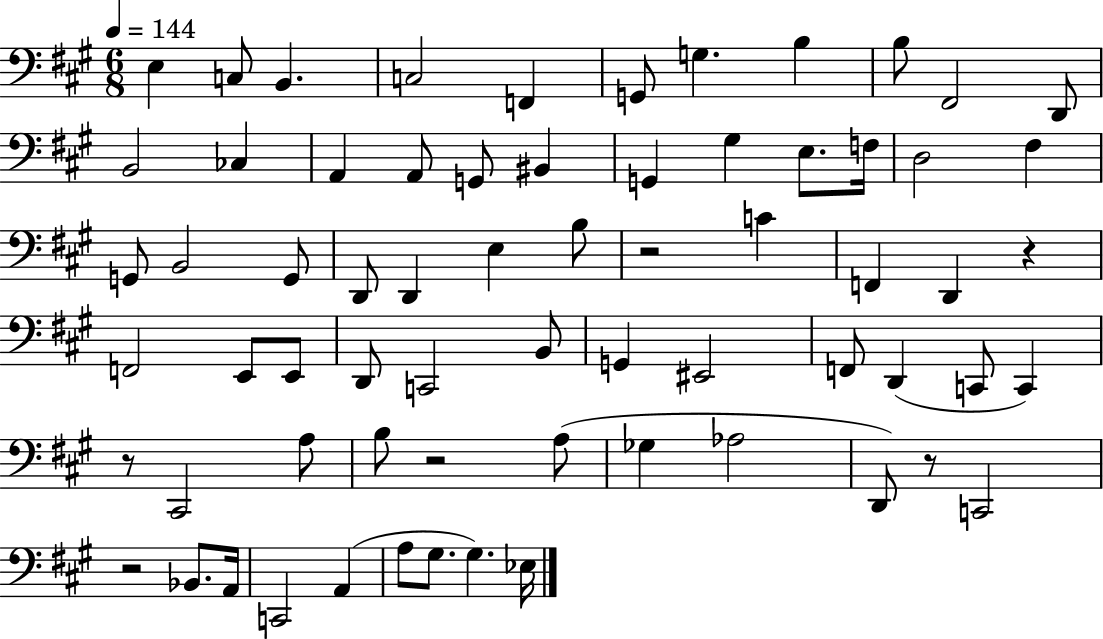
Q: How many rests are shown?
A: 6